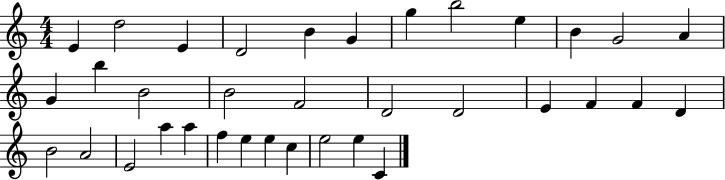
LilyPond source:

{
  \clef treble
  \numericTimeSignature
  \time 4/4
  \key c \major
  e'4 d''2 e'4 | d'2 b'4 g'4 | g''4 b''2 e''4 | b'4 g'2 a'4 | \break g'4 b''4 b'2 | b'2 f'2 | d'2 d'2 | e'4 f'4 f'4 d'4 | \break b'2 a'2 | e'2 a''4 a''4 | f''4 e''4 e''4 c''4 | e''2 e''4 c'4 | \break \bar "|."
}